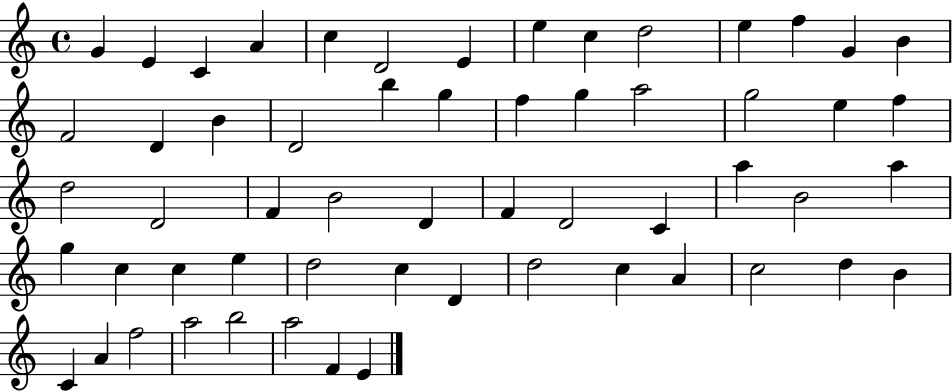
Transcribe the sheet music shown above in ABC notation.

X:1
T:
M:C
L:1/8
K:C
G2 E2 C2 A2 | c2 D4 E2 | e2 c2 d4 | e2 f2 G2 B2 |
F4 D2 B2 | D4 b2 g2 | f2 g2 a4 | g4 e2 f2 |
d4 D4 | F2 B4 D2 | F2 D4 C2 | a2 B4 a2 |
g2 c2 c2 e2 | d4 c2 D2 | d4 c2 A2 | c4 d2 B2 |
C2 A2 f4 | a4 b4 | a4 F2 E2 |]